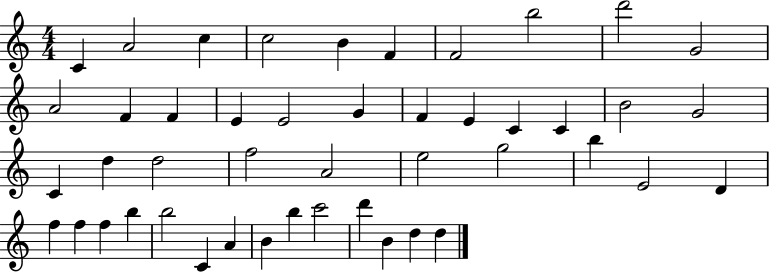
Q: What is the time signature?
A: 4/4